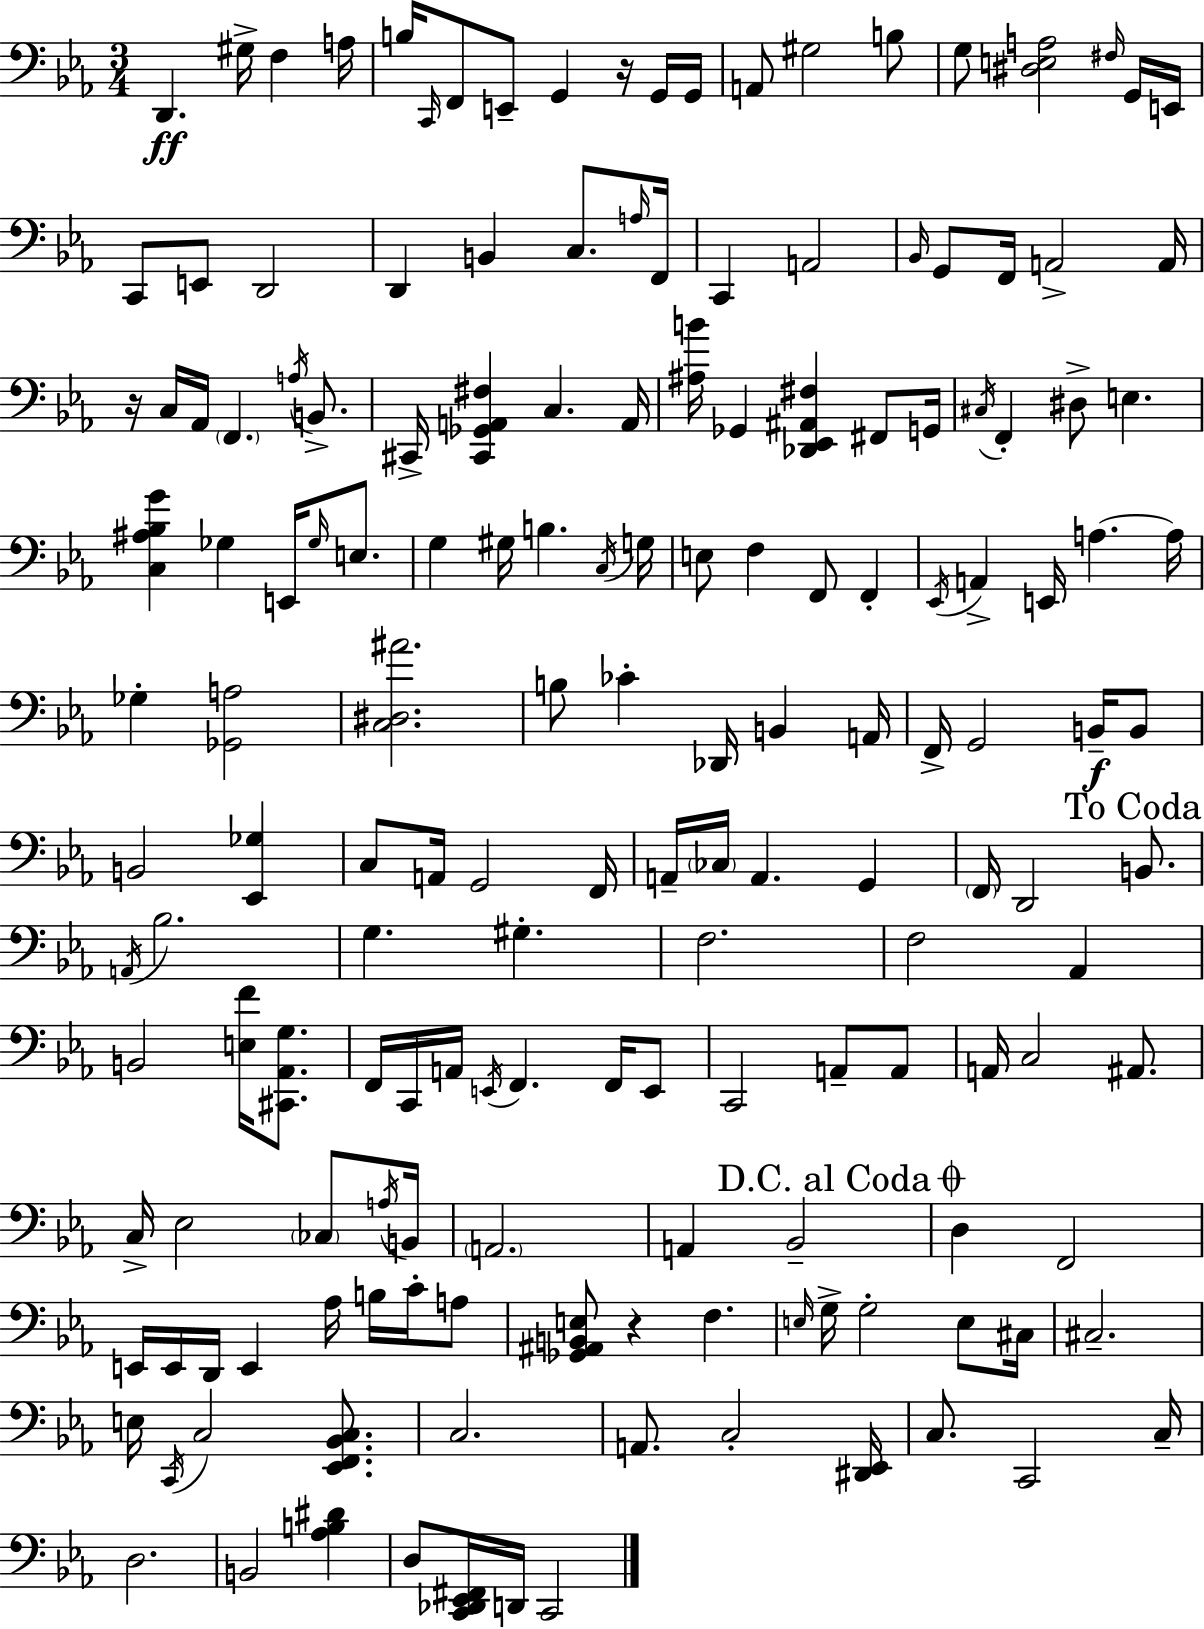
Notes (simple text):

D2/q. G#3/s F3/q A3/s B3/s {C2/s} F2/e E2/e G2/q R/s G2/s G2/s A2/e G#3/h B3/e G3/e [D#3,E3,A3]/h {F#3/s} G2/s E2/s C2/e E2/e D2/h D2/q B2/q C3/e. {A3/s} F2/s C2/q A2/h {Bb2/s} G2/e F2/s A2/h A2/s R/s C3/s Ab2/s F2/q. {A3/s} B2/e. C#2/s [C#2,Gb2,A2,F#3]/q C3/q. A2/s [A#3,B4]/s Gb2/q [Db2,Eb2,A#2,F#3]/q F#2/e G2/s {C#3/s} F2/q D#3/e E3/q. [C3,A#3,Bb3,G4]/q Gb3/q E2/s {Gb3/s} E3/e. G3/q G#3/s B3/q. {C3/s} G3/s E3/e F3/q F2/e F2/q {Eb2/s} A2/q E2/s A3/q. A3/s Gb3/q [Gb2,A3]/h [C3,D#3,A#4]/h. B3/e Cb4/q Db2/s B2/q A2/s F2/s G2/h B2/s B2/e B2/h [Eb2,Gb3]/q C3/e A2/s G2/h F2/s A2/s Cb3/s A2/q. G2/q F2/s D2/h B2/e. {A2/s} Bb3/h. G3/q. G#3/q. F3/h. F3/h Ab2/q B2/h [E3,F4]/s [C#2,Ab2,G3]/e. F2/s C2/s A2/s {E2/s} F2/q. F2/s E2/e C2/h A2/e A2/e A2/s C3/h A#2/e. C3/s Eb3/h Cb3/e {A3/s} B2/s A2/h. A2/q Bb2/h D3/q F2/h E2/s E2/s D2/s E2/q Ab3/s B3/s C4/s A3/e [Gb2,A#2,B2,E3]/e R/q F3/q. {E3/s} G3/s G3/h E3/e C#3/s C#3/h. E3/s {C2/s} C3/h [Eb2,F2,Bb2,C3]/e. C3/h. A2/e. C3/h [D#2,Eb2]/s C3/e. C2/h C3/s D3/h. B2/h [Ab3,B3,D#4]/q D3/e [C2,Db2,Eb2,F#2]/s D2/s C2/h